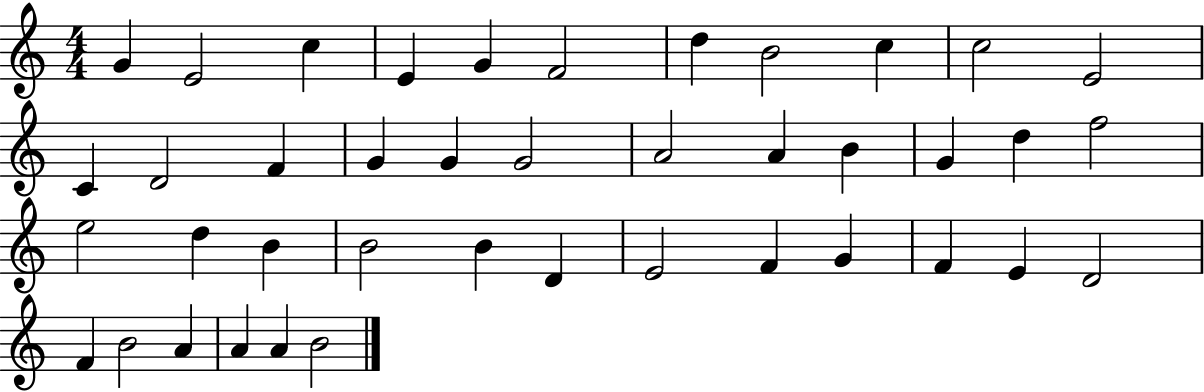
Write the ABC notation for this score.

X:1
T:
M:4/4
L:1/8
K:C
G2 E4 c2 | E2 G2 F4 | d2 B4 c2 | c4 E4 |
C2 D4 F2 | G2 G2 G4 | A4 A2 B2 | G2 d2 f4 |
e4 d2 B2 | B4 B2 D2 | E4 F2 G2 | F2 E2 D4 |
F2 B4 A2 | A2 A2 B4 |]